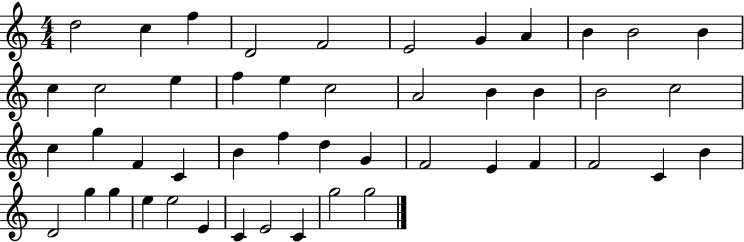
X:1
T:
M:4/4
L:1/8
K:C
d4 c2 f2 | D4 F4 | E4 G2 A2 | B2 B4 B2 |
c2 c4 e2 | f2 e2 c4 | A4 B2 B2 | B4 c4 |
c2 g2 F2 C2 | B2 f2 d2 G2 | F4 E2 F2 | F4 C2 B2 |
D4 g2 g2 | e2 e4 E2 | C2 E4 C2 | g4 g4 |]